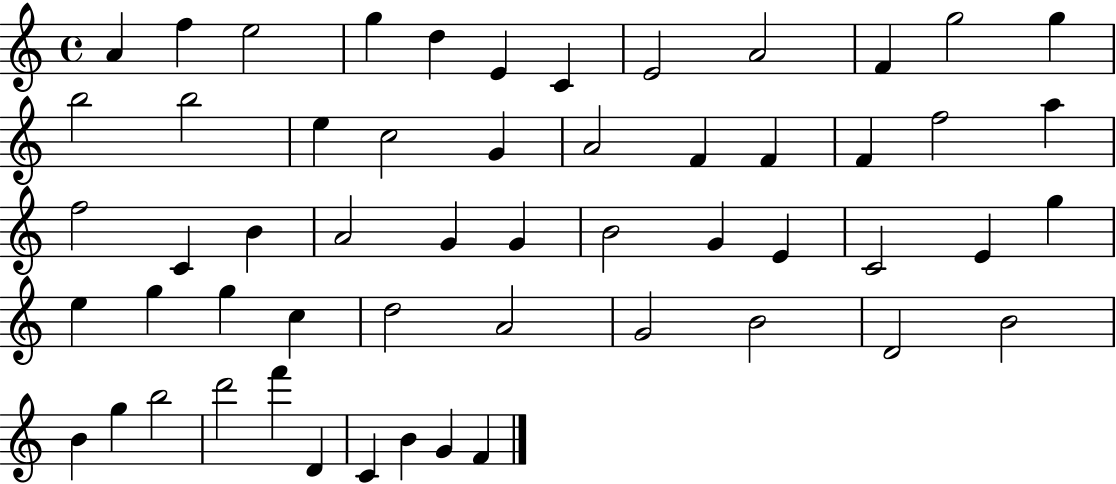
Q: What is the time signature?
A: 4/4